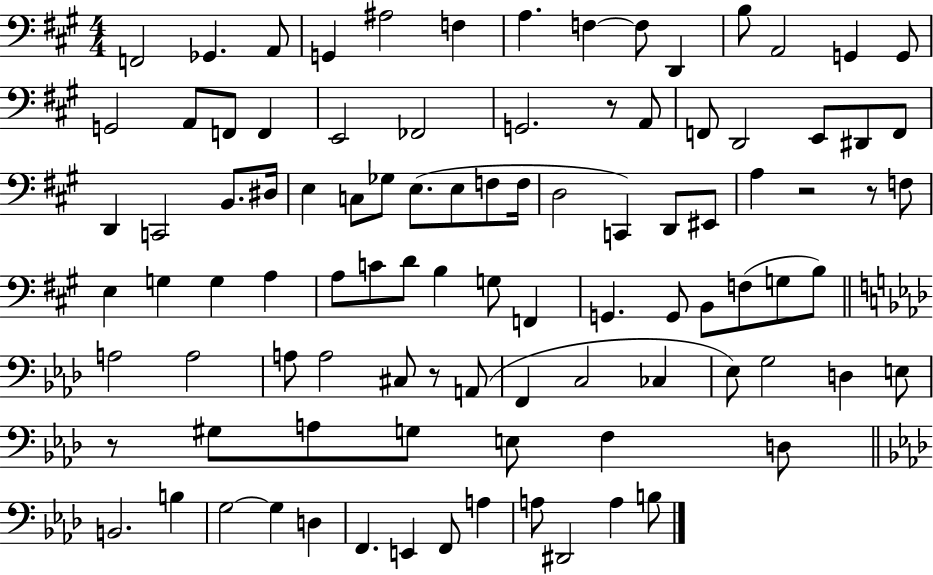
X:1
T:
M:4/4
L:1/8
K:A clef=bass
=F,,4 _G,,3 A,, | =G,,2 ^A,4 =F,2 | A,3 =F,2- =F, D,,2 | B, A,,4 =G,,2 =G,, |
=G,,4 A,, =F,, =F,,2 | E,,4 _F,,4 | =G,,6 z A,, | =F,, D,,4 E,, ^D,, =F,, |
D,,2 =C,,4 B,,3/2 ^D,/2 | E,2 =C, _G, (E,3/2 E, =F, =F,/2 | D,4 =C,,2) D,, ^E,, | A,2 z4 z =F, |
E,2 =G,2 =G,2 A,2 | A, =C D B,2 =G, =F,,2 | =G,,3 =G,, B,, (=F, =G, B,) ||
K:Ab clef=bass
=A,4 =A,4 | =A, =A,4 ^C, z (=A,, | F,,2 C,4 _C,2 | E,) G,4 =D,2 =E, |
z ^G, =A, =G, =E, F,2 =D, ||
K:Ab clef=bass
=B,,6 =B,2 | G,4- G,2 =D,2 | F,,3 =E,,2 F,, =A,2 | =A, ^D,,4 =A,2 =B, |]